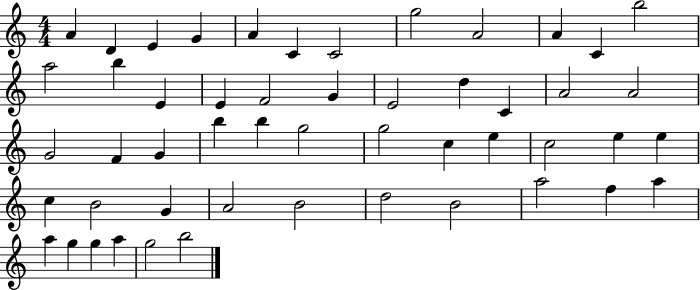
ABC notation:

X:1
T:
M:4/4
L:1/8
K:C
A2 D2 E2 G2 | A2 C2 C4 | g4 A4 | A2 C2 b4 |
a4 b2 E2 | E2 F4 G2 | E4 d2 C2 | A4 A4 |
G4 F2 G2 | b2 b2 g4 | g4 c2 e2 | c4 e2 e2 |
c2 B4 G2 | A4 B4 | d4 B4 | a4 f2 a2 |
a2 g2 g2 a2 | g4 b4 |]